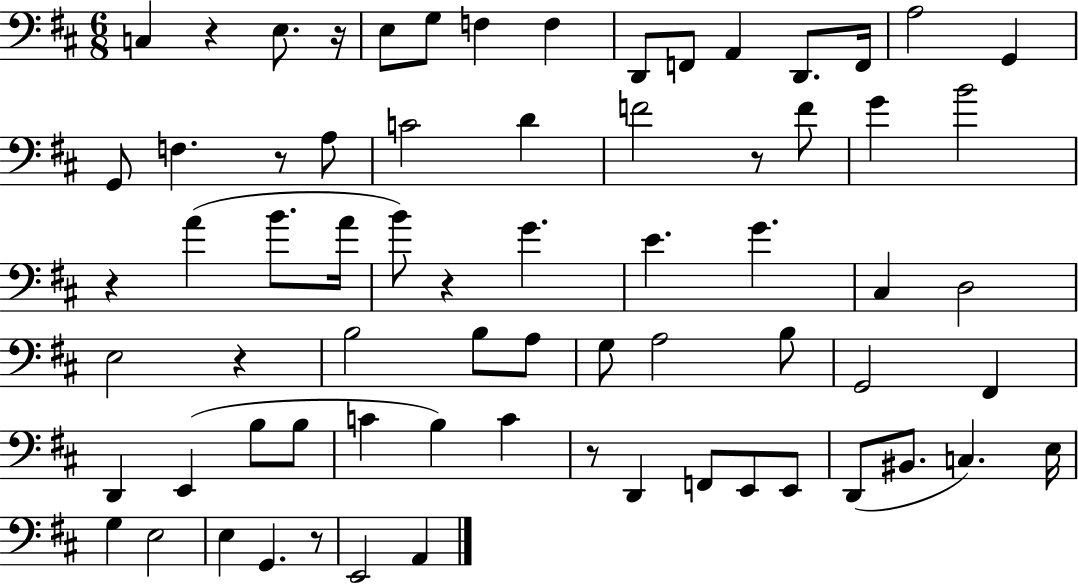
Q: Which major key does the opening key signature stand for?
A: D major